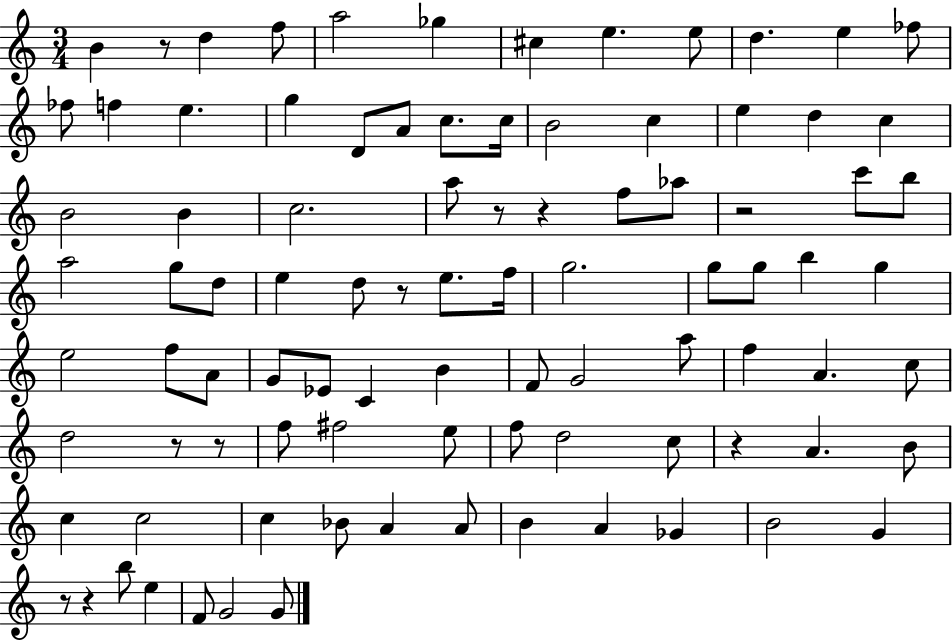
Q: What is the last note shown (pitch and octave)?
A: G4